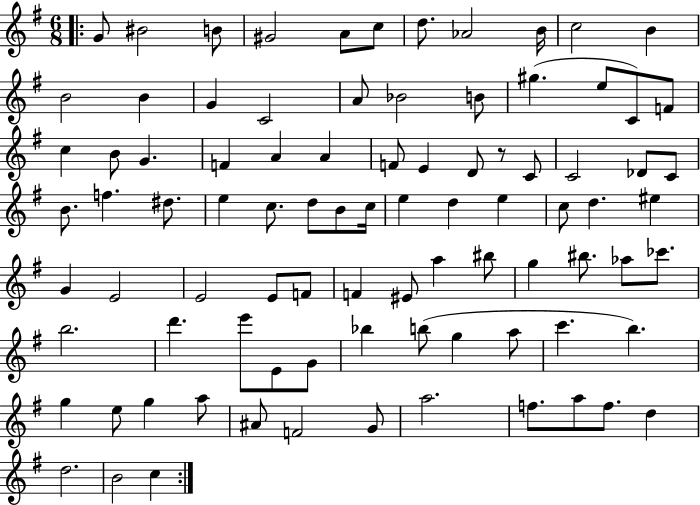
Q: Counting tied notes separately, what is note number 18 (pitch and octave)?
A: B4